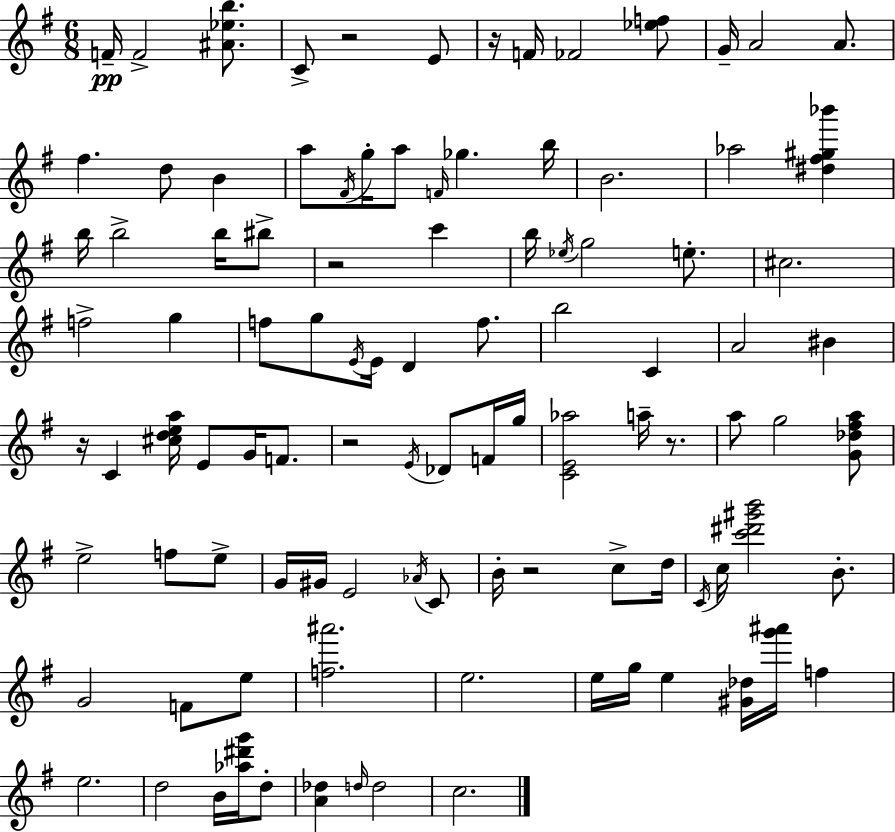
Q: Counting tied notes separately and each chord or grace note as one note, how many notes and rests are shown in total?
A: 102